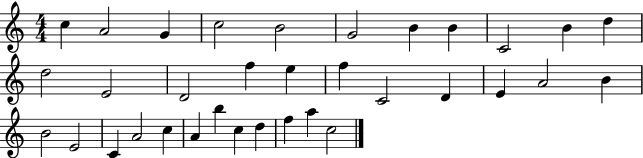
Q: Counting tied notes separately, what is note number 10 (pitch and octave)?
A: B4